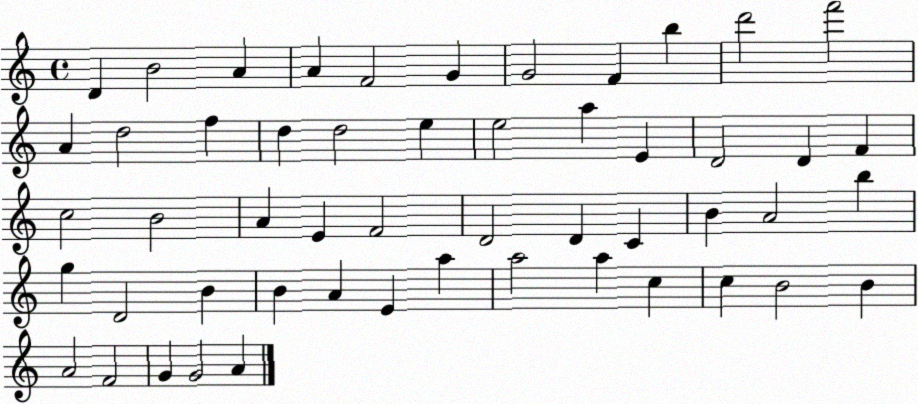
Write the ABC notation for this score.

X:1
T:
M:C
L:1/8
K:C
D2 B4 A2 | A2 F4 G2 | G4 F2 b2 | d'4 f'4 |
A2 d4 f2 | d2 d4 e2 | e4 a2 E2 | D4 D2 F2 |
c4 B4 | A2 E2 F4 | D4 D2 C2 | B2 A4 b2 |
g2 D4 B2 | B2 A2 E2 a2 | a4 a2 c2 | c2 B4 B2 |
A4 F4 | G2 G4 A2 |]